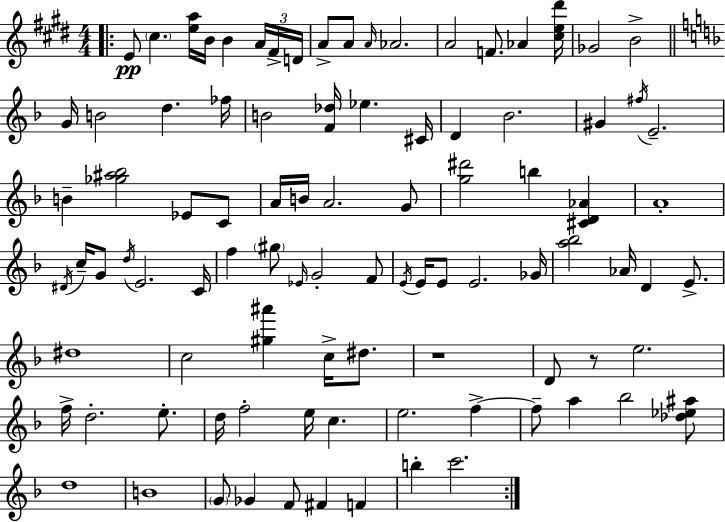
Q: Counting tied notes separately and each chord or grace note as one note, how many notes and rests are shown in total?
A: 94